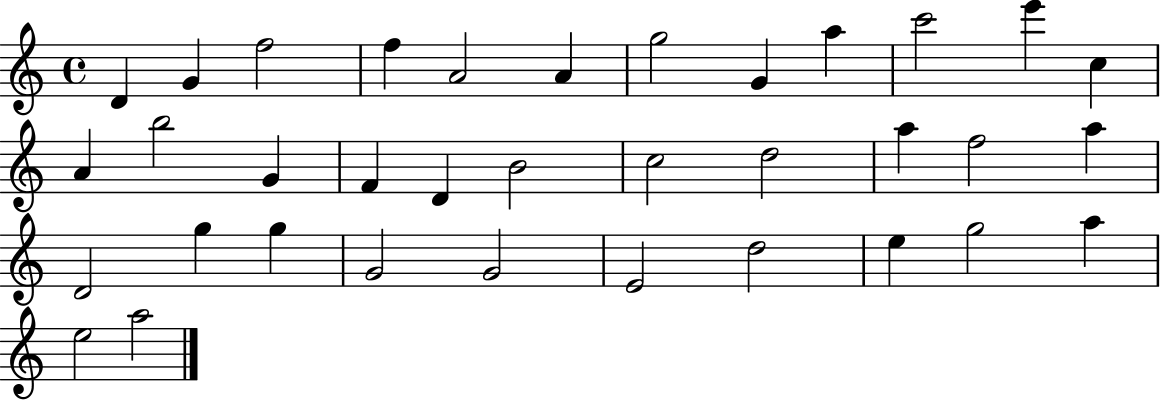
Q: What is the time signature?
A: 4/4